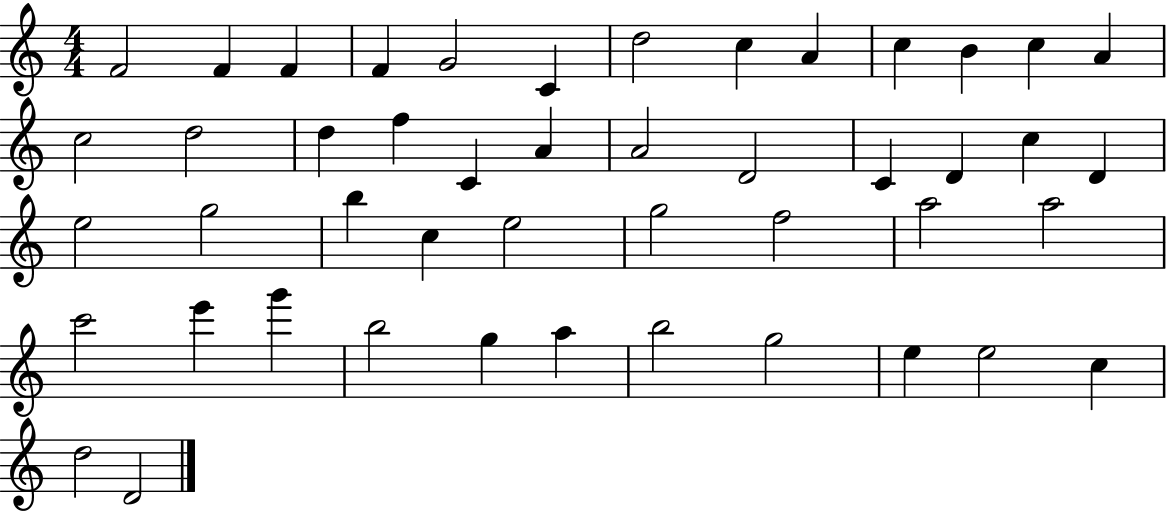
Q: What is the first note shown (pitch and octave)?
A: F4